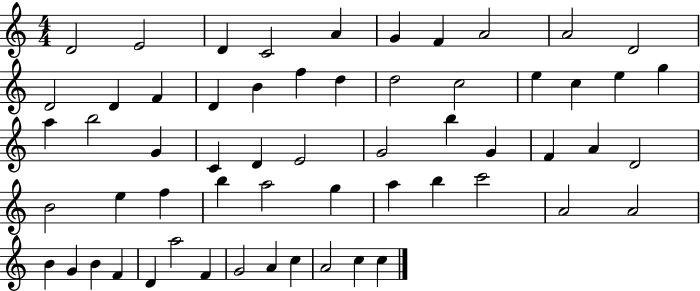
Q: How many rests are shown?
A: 0